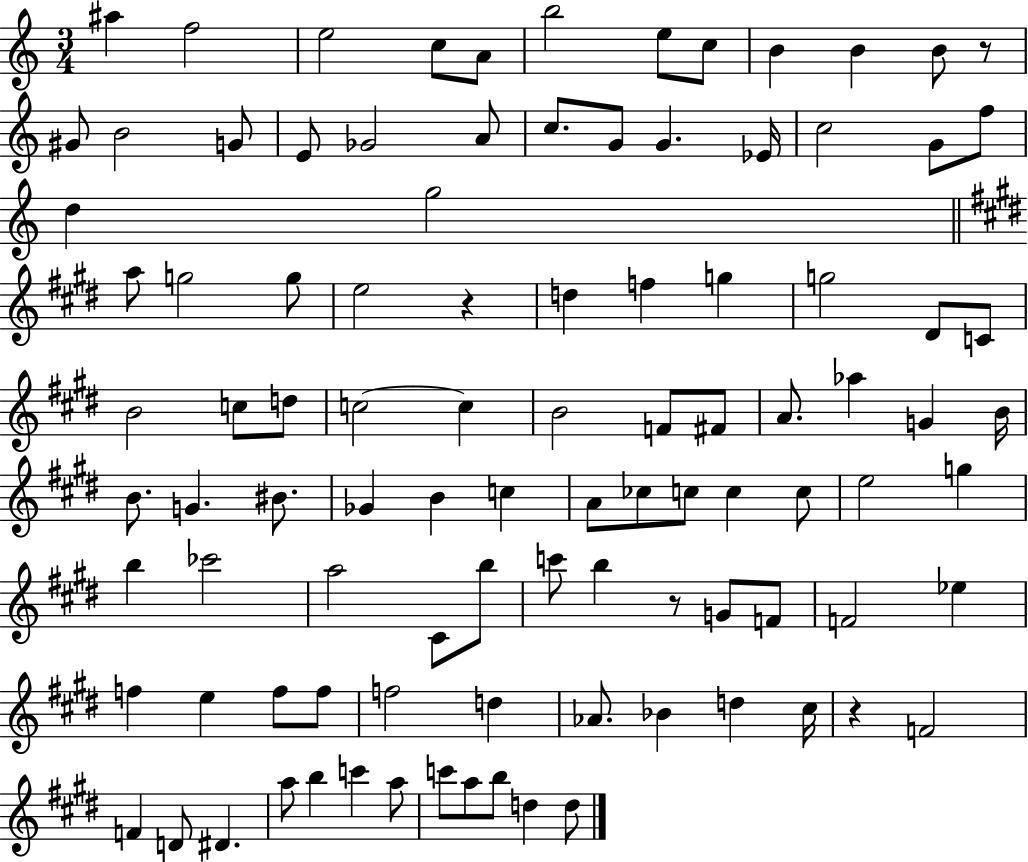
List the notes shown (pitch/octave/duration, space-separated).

A#5/q F5/h E5/h C5/e A4/e B5/h E5/e C5/e B4/q B4/q B4/e R/e G#4/e B4/h G4/e E4/e Gb4/h A4/e C5/e. G4/e G4/q. Eb4/s C5/h G4/e F5/e D5/q G5/h A5/e G5/h G5/e E5/h R/q D5/q F5/q G5/q G5/h D#4/e C4/e B4/h C5/e D5/e C5/h C5/q B4/h F4/e F#4/e A4/e. Ab5/q G4/q B4/s B4/e. G4/q. B#4/e. Gb4/q B4/q C5/q A4/e Cb5/e C5/e C5/q C5/e E5/h G5/q B5/q Cb6/h A5/h C#4/e B5/e C6/e B5/q R/e G4/e F4/e F4/h Eb5/q F5/q E5/q F5/e F5/e F5/h D5/q Ab4/e. Bb4/q D5/q C#5/s R/q F4/h F4/q D4/e D#4/q. A5/e B5/q C6/q A5/e C6/e A5/e B5/e D5/q D5/e